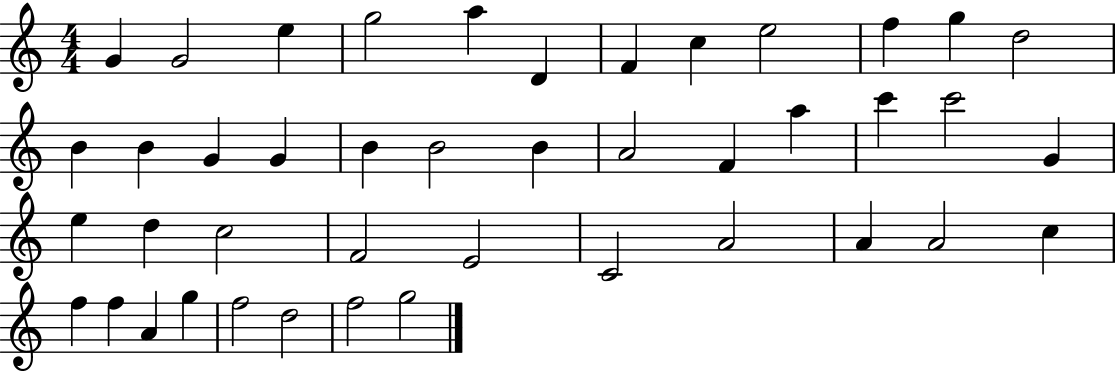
X:1
T:
M:4/4
L:1/8
K:C
G2 G4 e2 | g4 a2 D2 | F2 c2 e4 | f2 g2 d4 |
B2 B2 G2 G2 | B2 B4 B2 | A4 F2 a2 | c'2 c'4 G2 |
e2 d2 c4 | F4 E4 | C4 A4 | A2 A4 c2 |
f2 f2 A2 g2 | f4 d4 | f4 g4 |]